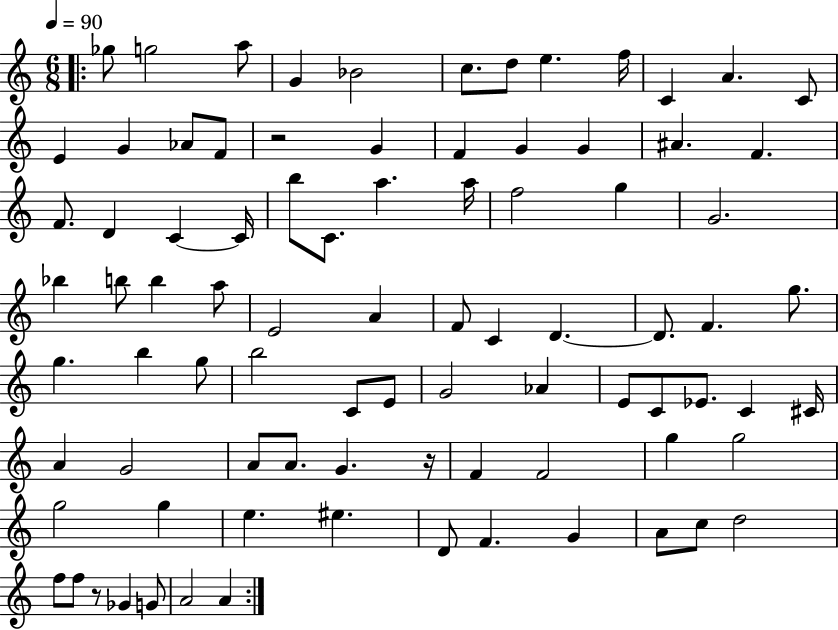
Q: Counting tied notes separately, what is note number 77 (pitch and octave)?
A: D5